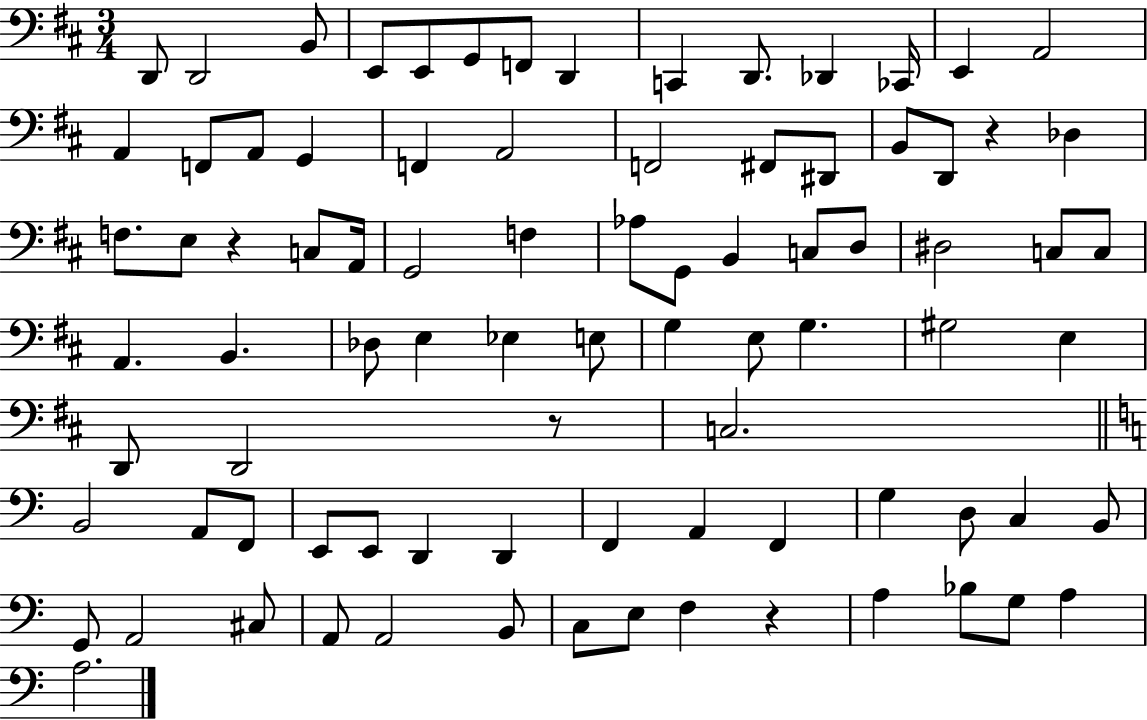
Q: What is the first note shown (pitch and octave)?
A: D2